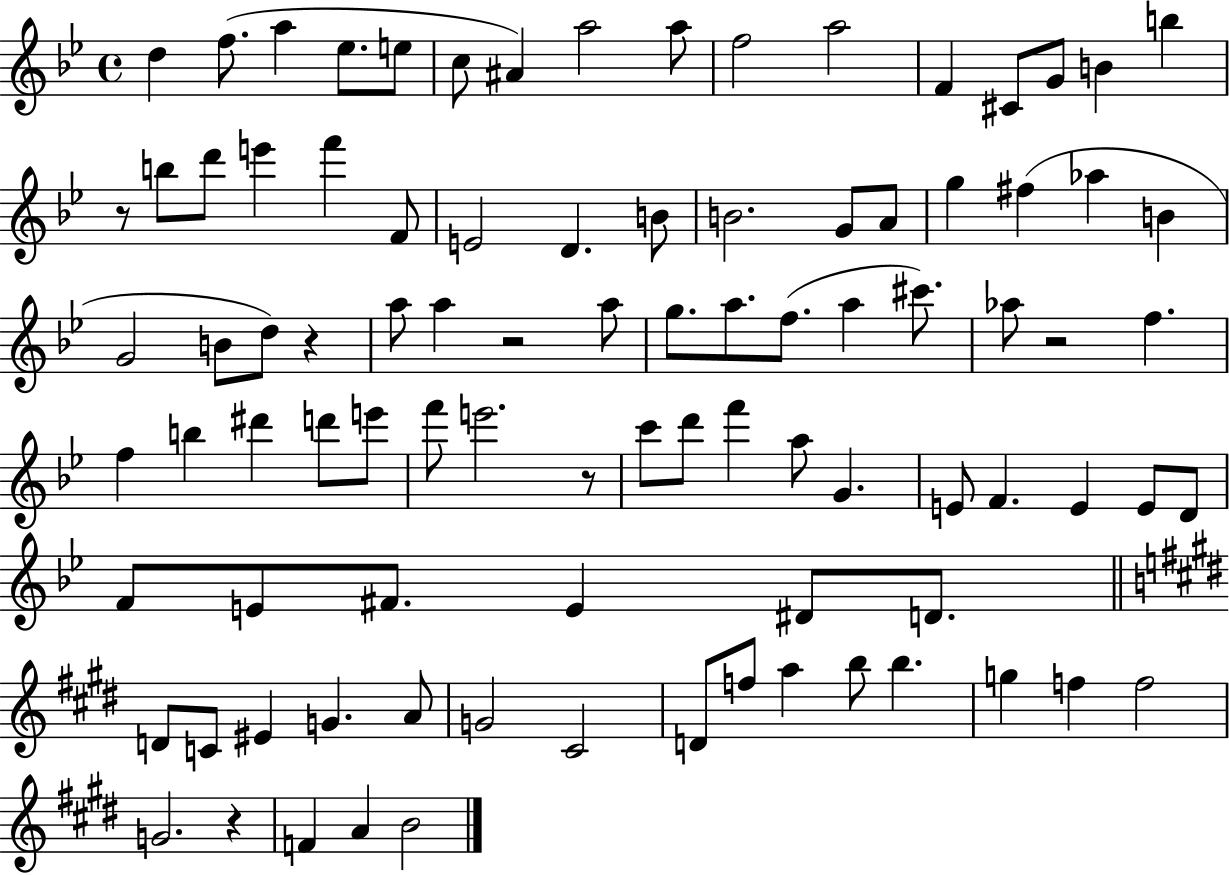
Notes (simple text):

D5/q F5/e. A5/q Eb5/e. E5/e C5/e A#4/q A5/h A5/e F5/h A5/h F4/q C#4/e G4/e B4/q B5/q R/e B5/e D6/e E6/q F6/q F4/e E4/h D4/q. B4/e B4/h. G4/e A4/e G5/q F#5/q Ab5/q B4/q G4/h B4/e D5/e R/q A5/e A5/q R/h A5/e G5/e. A5/e. F5/e. A5/q C#6/e. Ab5/e R/h F5/q. F5/q B5/q D#6/q D6/e E6/e F6/e E6/h. R/e C6/e D6/e F6/q A5/e G4/q. E4/e F4/q. E4/q E4/e D4/e F4/e E4/e F#4/e. E4/q D#4/e D4/e. D4/e C4/e E#4/q G4/q. A4/e G4/h C#4/h D4/e F5/e A5/q B5/e B5/q. G5/q F5/q F5/h G4/h. R/q F4/q A4/q B4/h